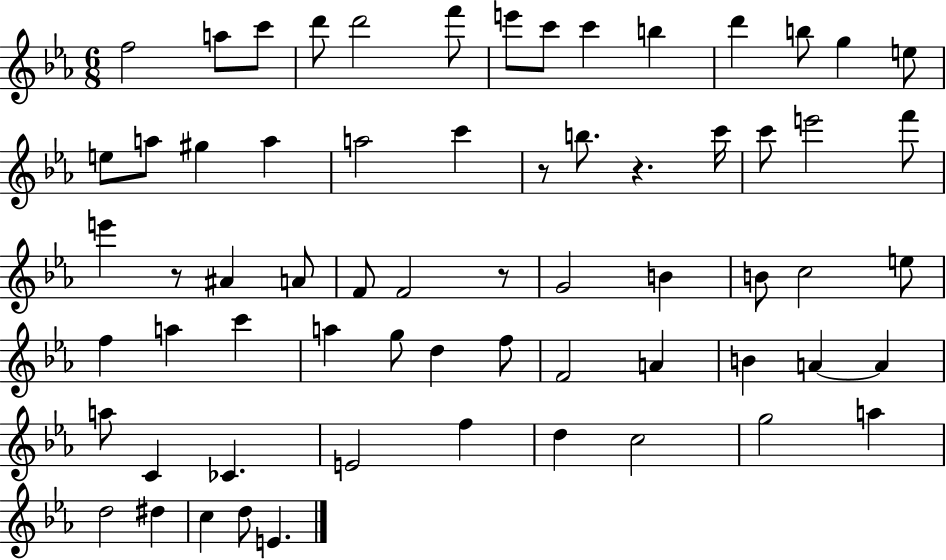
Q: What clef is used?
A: treble